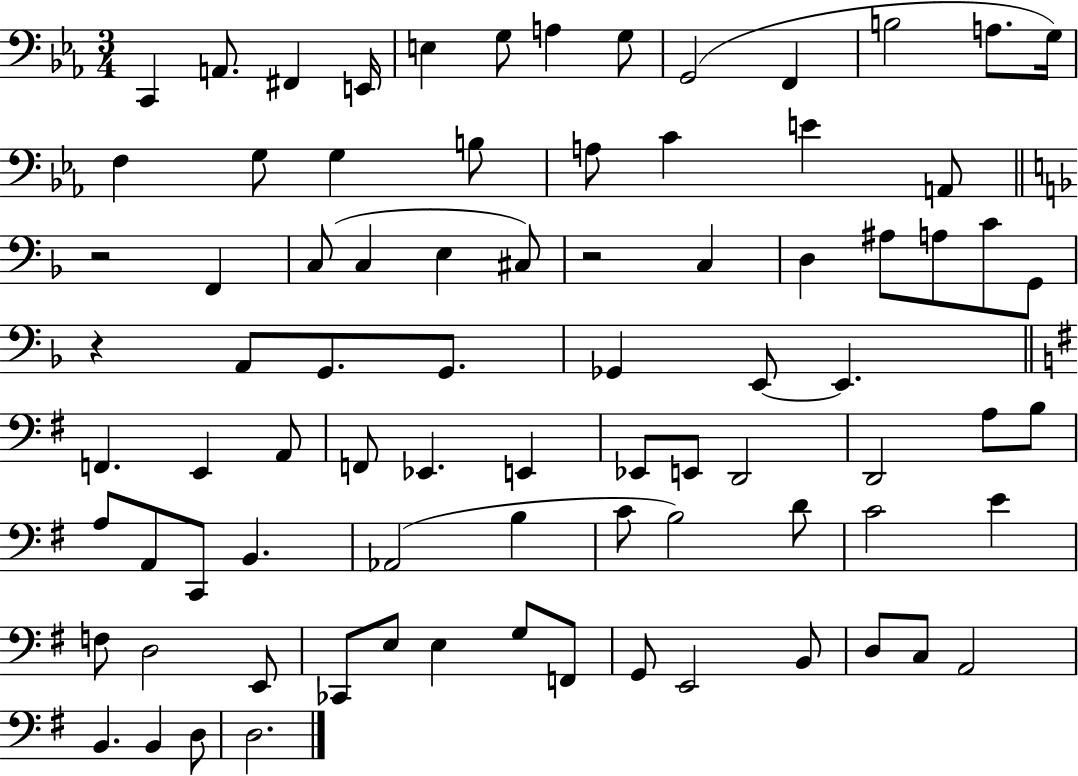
X:1
T:
M:3/4
L:1/8
K:Eb clef=bass
C,,2 =A,,3/2 ^F,,2 =E,,/2 | =E,2 G, =A,2 G, | (G,,4 F,,2 | =B,4 =A,3/2 G,/2) |
F,2 G, G,2 =B, | =A, C2 =E2 =A,, ||
K:F clef=bass
z4 F,,2 | (C, C,2 E,2 ^C,) | z4 C,2 | D,2 ^A, =A, C G,, |
z2 A,, G,,3/2 G,,3/2 | _G,,2 E,,- E,,3 ||
K:G clef=bass
=F,,3 E,,2 A,, | =F,, _E,,3 =E,,2 | _E,, =E,, D,,4 | D,,4 A, B, |
A, A,, C,, B,,3 | (_A,,4 B,2 | C B,4) D | C4 E2 |
=F, D,4 E,, | _C,, E, E,2 G, =F,, | G,, E,,4 B,, | D, C, A,,4 |
B,,3 B,,2 D, | D,6 |]